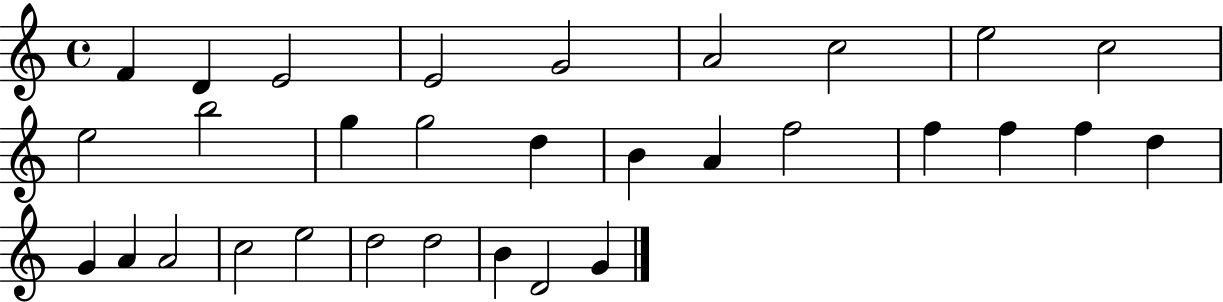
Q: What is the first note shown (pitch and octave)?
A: F4